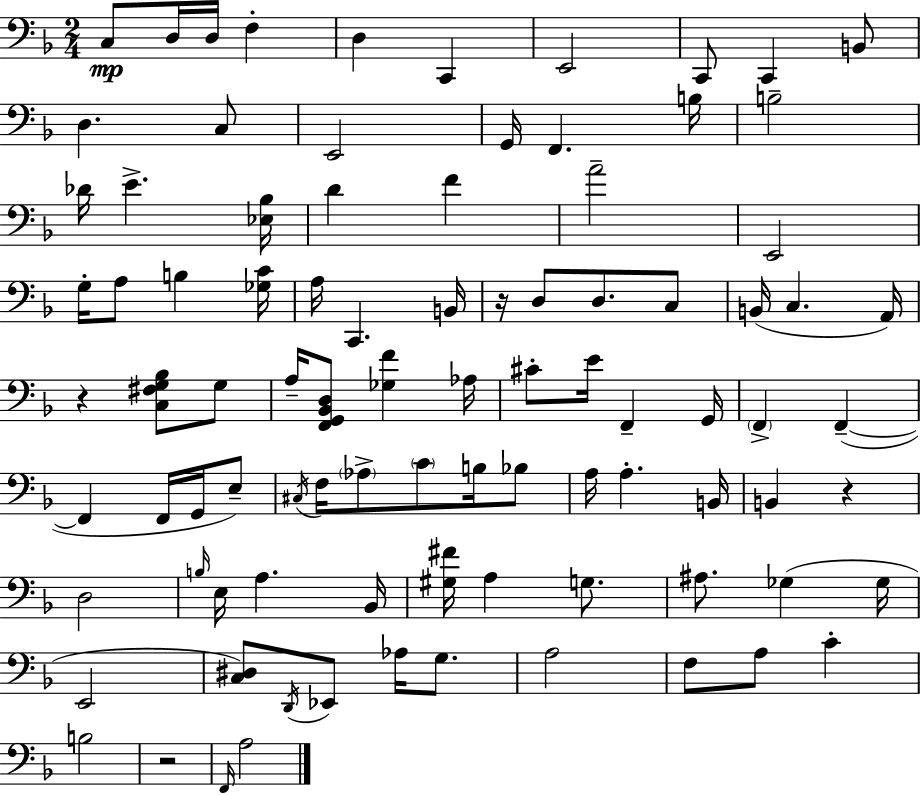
C3/e D3/s D3/s F3/q D3/q C2/q E2/h C2/e C2/q B2/e D3/q. C3/e E2/h G2/s F2/q. B3/s B3/h Db4/s E4/q. [Eb3,Bb3]/s D4/q F4/q A4/h E2/h G3/s A3/e B3/q [Gb3,C4]/s A3/s C2/q. B2/s R/s D3/e D3/e. C3/e B2/s C3/q. A2/s R/q [C3,F#3,G3,Bb3]/e G3/e A3/s [F2,G2,Bb2,D3]/e [Gb3,F4]/q Ab3/s C#4/e E4/s F2/q G2/s F2/q F2/q F2/q F2/s G2/s E3/e {C#3/s} F3/s Ab3/e C4/e B3/s Bb3/e A3/s A3/q. B2/s B2/q R/q D3/h {B3/s} E3/s A3/q. Bb2/s [G#3,F#4]/s A3/q G3/e. A#3/e. Gb3/q Gb3/s E2/h [C3,D#3]/e {D2/s} Eb2/e Ab3/s G3/e. A3/h F3/e A3/e C4/q B3/h R/h {F2/s} A3/h